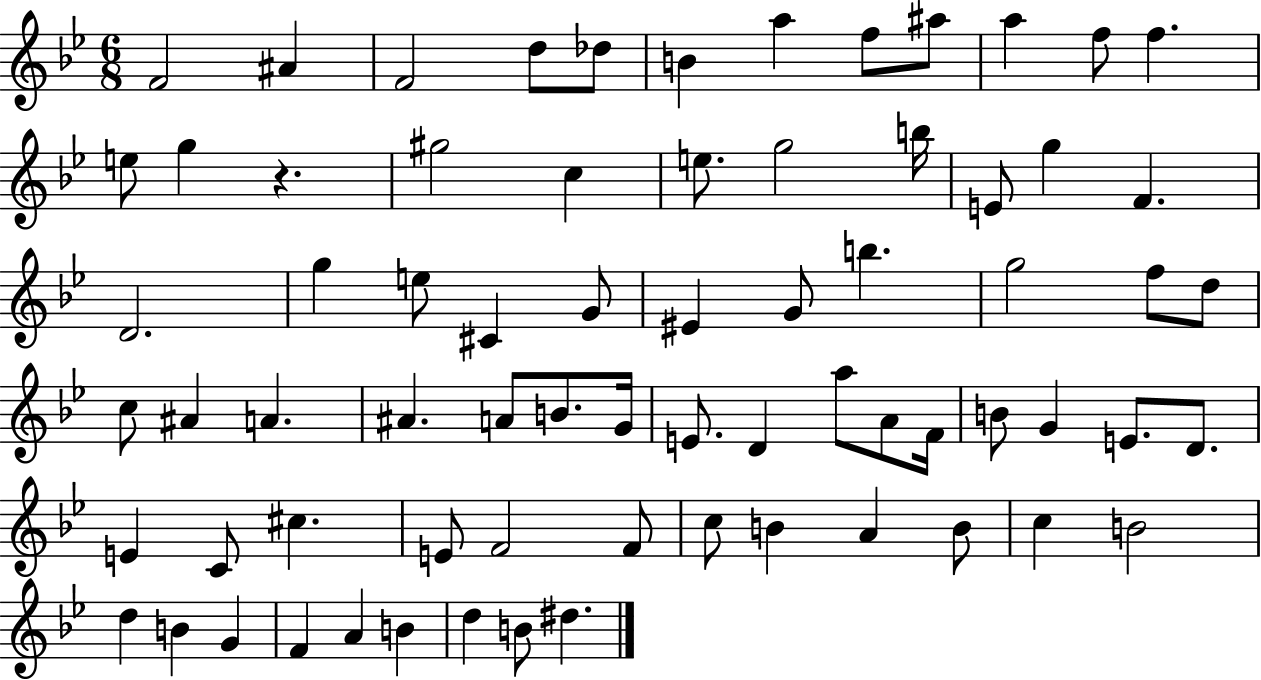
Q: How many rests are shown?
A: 1